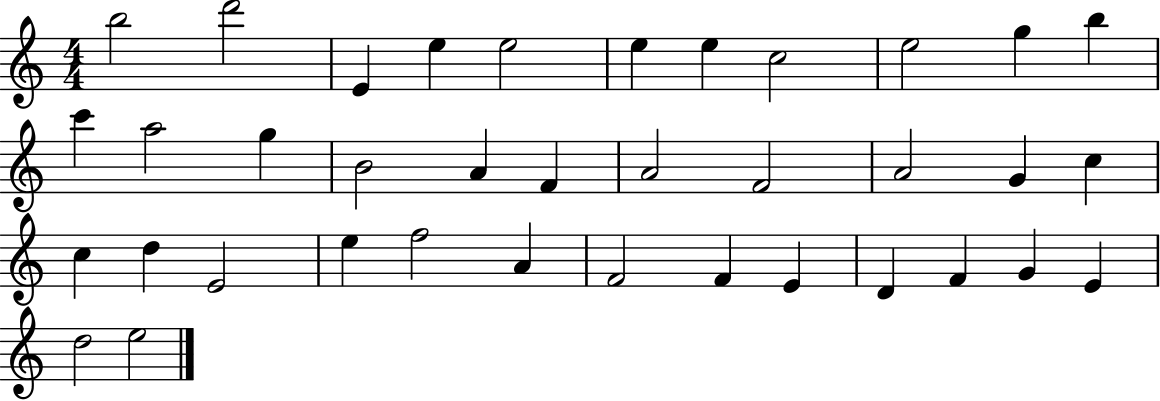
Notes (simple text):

B5/h D6/h E4/q E5/q E5/h E5/q E5/q C5/h E5/h G5/q B5/q C6/q A5/h G5/q B4/h A4/q F4/q A4/h F4/h A4/h G4/q C5/q C5/q D5/q E4/h E5/q F5/h A4/q F4/h F4/q E4/q D4/q F4/q G4/q E4/q D5/h E5/h